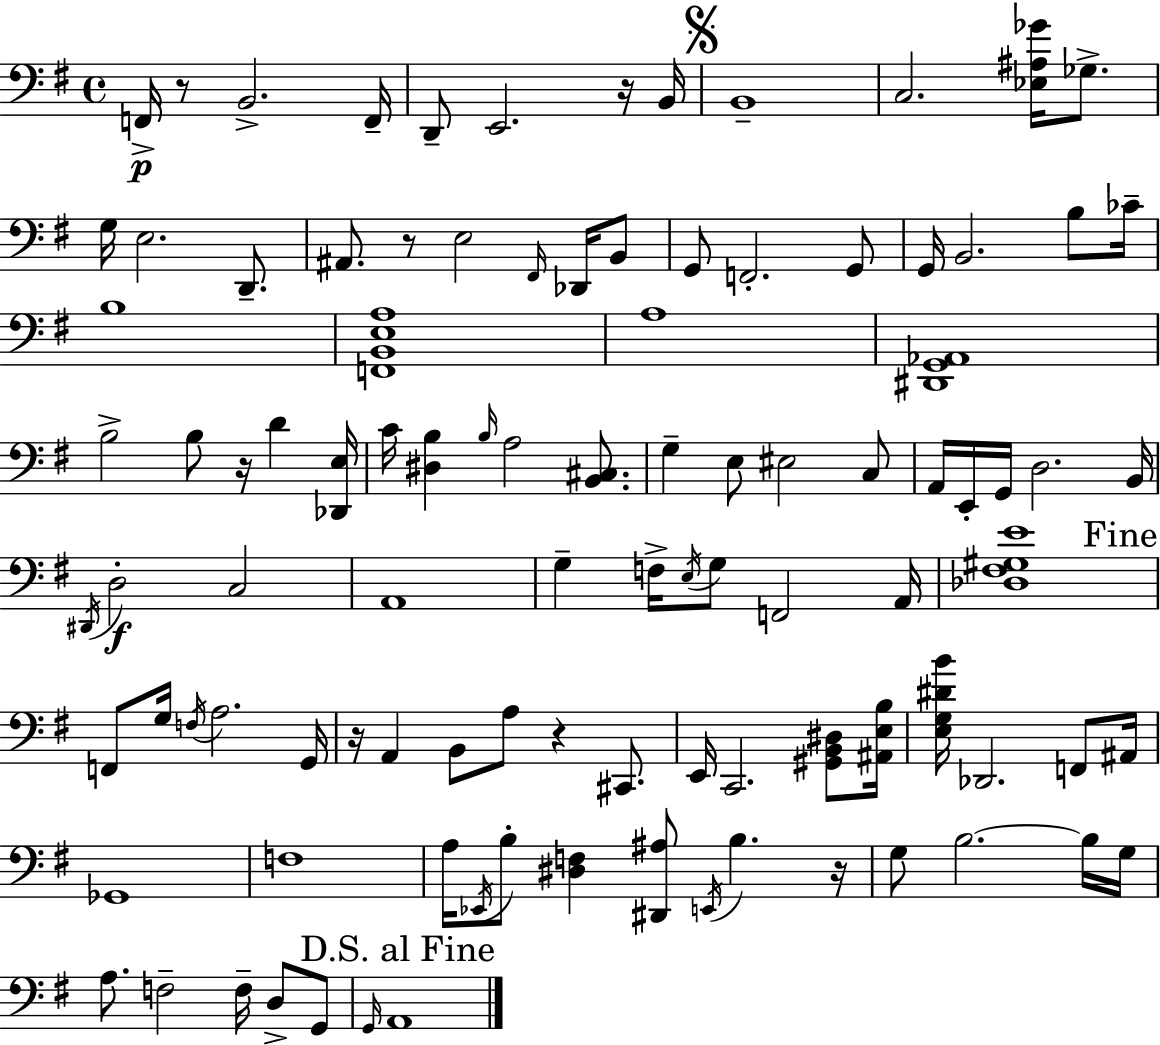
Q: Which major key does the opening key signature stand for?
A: G major